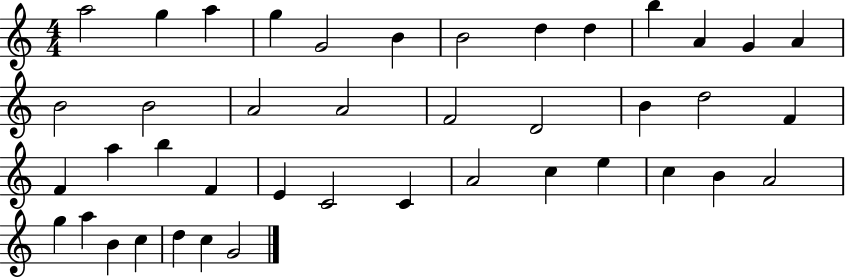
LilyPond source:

{
  \clef treble
  \numericTimeSignature
  \time 4/4
  \key c \major
  a''2 g''4 a''4 | g''4 g'2 b'4 | b'2 d''4 d''4 | b''4 a'4 g'4 a'4 | \break b'2 b'2 | a'2 a'2 | f'2 d'2 | b'4 d''2 f'4 | \break f'4 a''4 b''4 f'4 | e'4 c'2 c'4 | a'2 c''4 e''4 | c''4 b'4 a'2 | \break g''4 a''4 b'4 c''4 | d''4 c''4 g'2 | \bar "|."
}